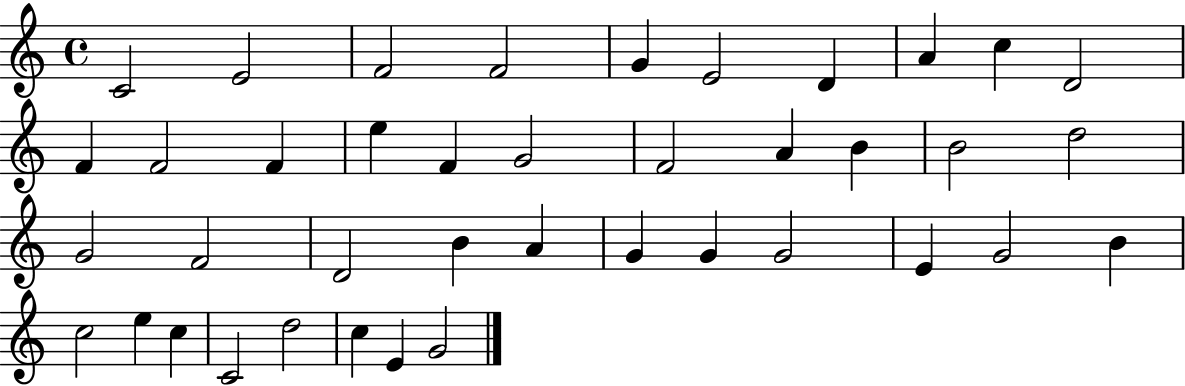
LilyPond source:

{
  \clef treble
  \time 4/4
  \defaultTimeSignature
  \key c \major
  c'2 e'2 | f'2 f'2 | g'4 e'2 d'4 | a'4 c''4 d'2 | \break f'4 f'2 f'4 | e''4 f'4 g'2 | f'2 a'4 b'4 | b'2 d''2 | \break g'2 f'2 | d'2 b'4 a'4 | g'4 g'4 g'2 | e'4 g'2 b'4 | \break c''2 e''4 c''4 | c'2 d''2 | c''4 e'4 g'2 | \bar "|."
}